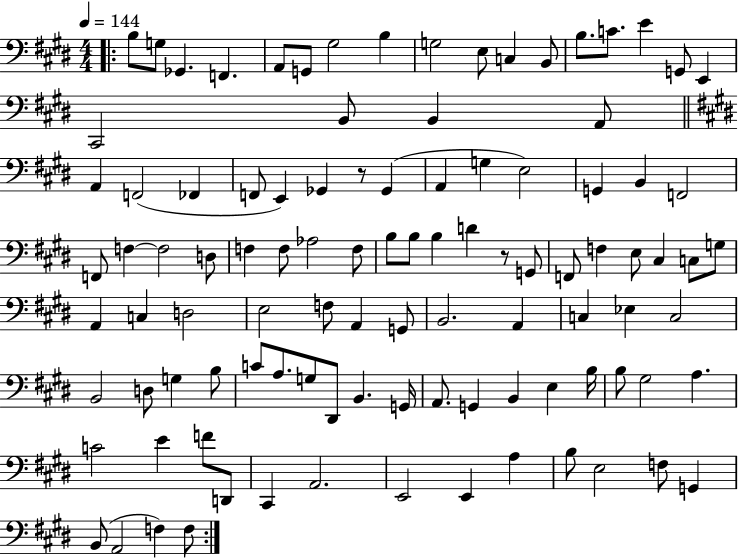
{
  \clef bass
  \numericTimeSignature
  \time 4/4
  \key e \major
  \tempo 4 = 144
  \repeat volta 2 { \bar ".|:" b8 g8 ges,4. f,4. | a,8 g,8 gis2 b4 | g2 e8 c4 b,8 | b8. c'8. e'4 g,8 e,4 | \break cis,2 b,8 b,4 a,8 | \bar "||" \break \key e \major a,4 f,2( fes,4 | f,8 e,4) ges,4 r8 ges,4( | a,4 g4 e2) | g,4 b,4 f,2 | \break f,8 f4~ f2 d8 | f4 f8 aes2 f8 | b8 b8 b4 d'4 r8 g,8 | f,8 f4 e8 cis4 c8 g8 | \break a,4 c4 d2 | e2 f8 a,4 g,8 | b,2. a,4 | c4 ees4 c2 | \break b,2 d8 g4 b8 | c'8 a8. g8 dis,8 b,4. g,16 | a,8. g,4 b,4 e4 b16 | b8 gis2 a4. | \break c'2 e'4 f'8 d,8 | cis,4 a,2. | e,2 e,4 a4 | b8 e2 f8 g,4 | \break b,8( a,2 f4) f8 | }
}